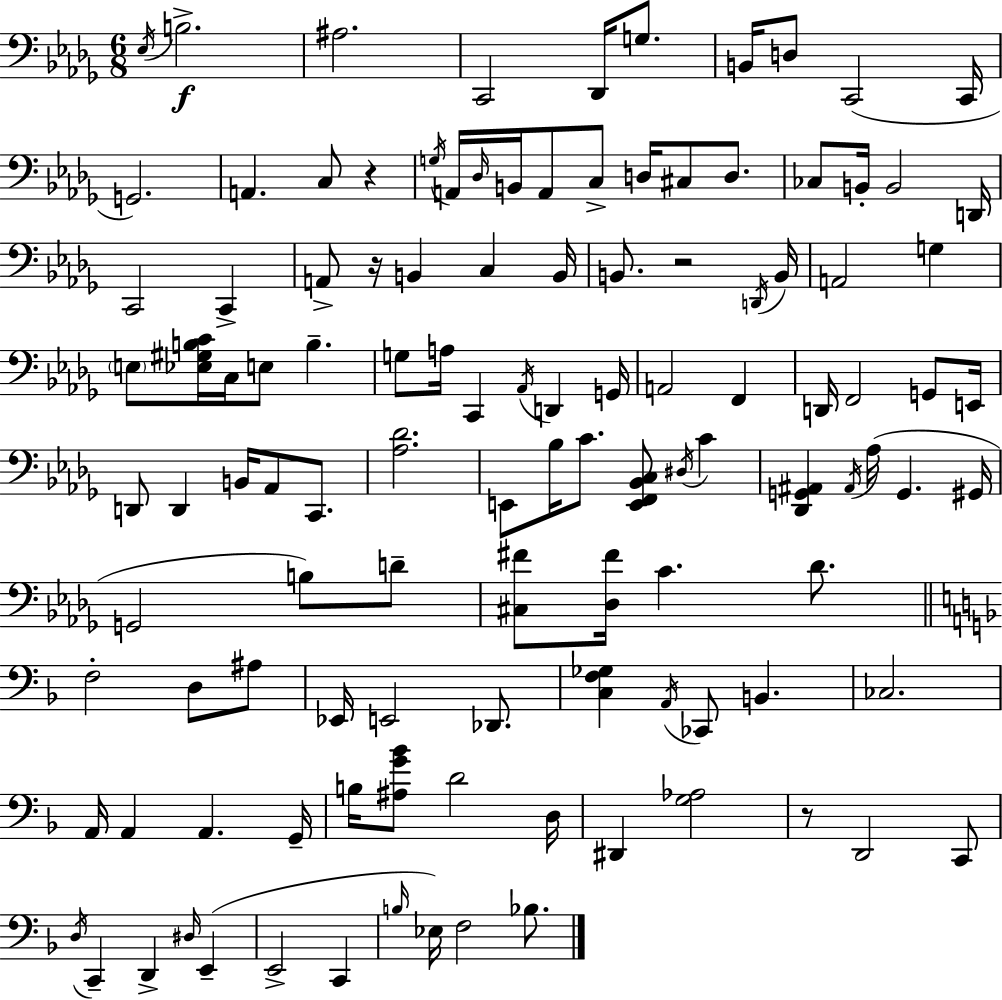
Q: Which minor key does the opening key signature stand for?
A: Bb minor